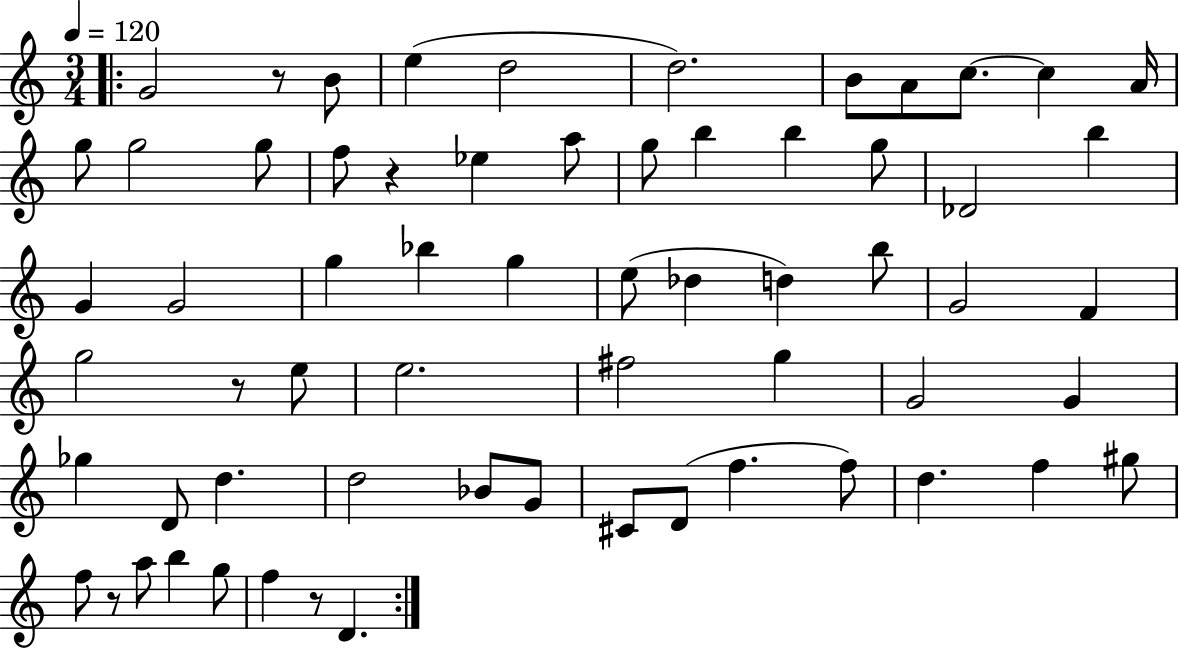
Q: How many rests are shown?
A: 5